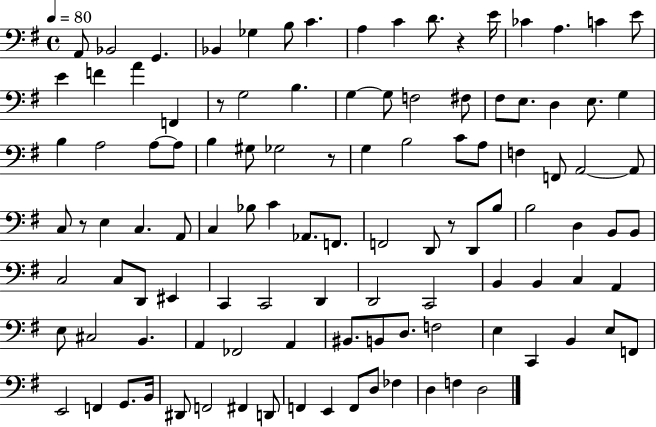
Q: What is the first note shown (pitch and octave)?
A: A2